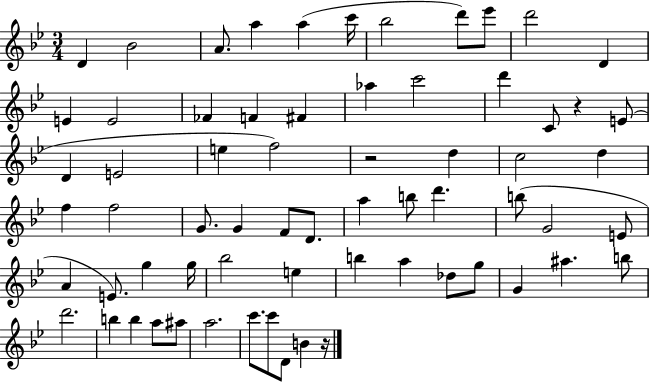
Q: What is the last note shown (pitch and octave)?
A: B4